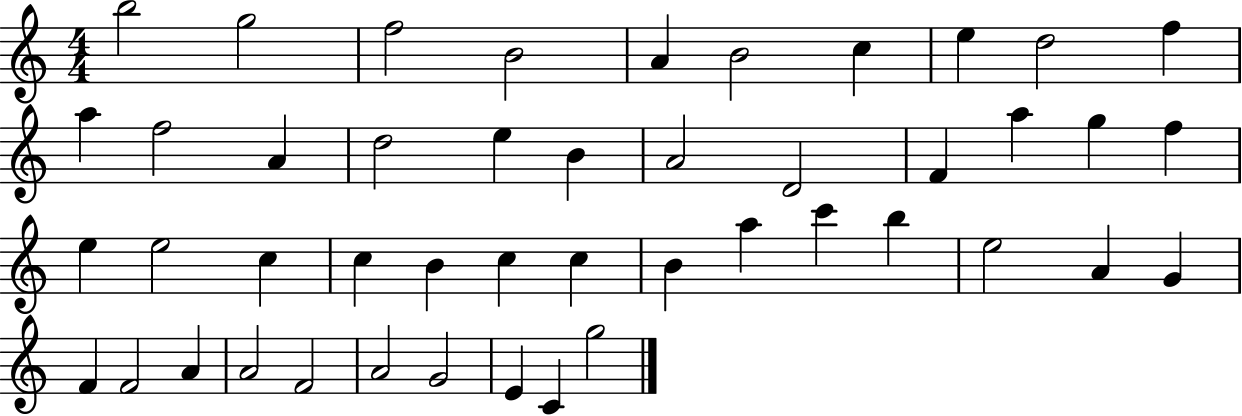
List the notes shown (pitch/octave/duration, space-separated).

B5/h G5/h F5/h B4/h A4/q B4/h C5/q E5/q D5/h F5/q A5/q F5/h A4/q D5/h E5/q B4/q A4/h D4/h F4/q A5/q G5/q F5/q E5/q E5/h C5/q C5/q B4/q C5/q C5/q B4/q A5/q C6/q B5/q E5/h A4/q G4/q F4/q F4/h A4/q A4/h F4/h A4/h G4/h E4/q C4/q G5/h